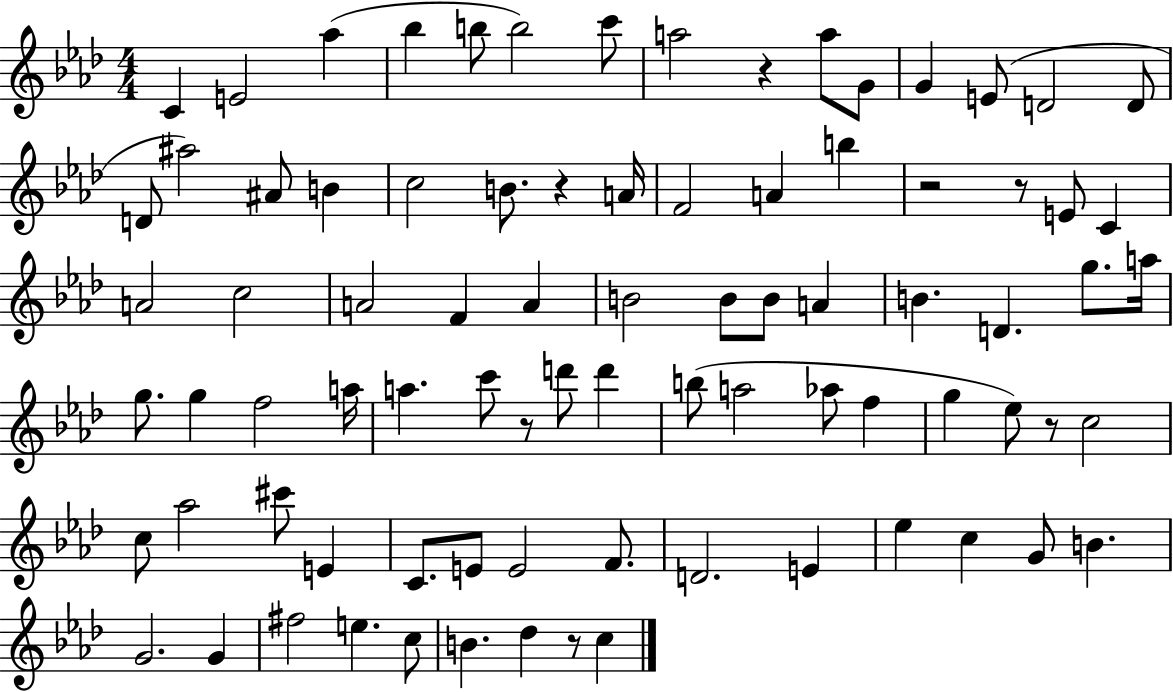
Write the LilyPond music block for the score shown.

{
  \clef treble
  \numericTimeSignature
  \time 4/4
  \key aes \major
  c'4 e'2 aes''4( | bes''4 b''8 b''2) c'''8 | a''2 r4 a''8 g'8 | g'4 e'8( d'2 d'8 | \break d'8 ais''2) ais'8 b'4 | c''2 b'8. r4 a'16 | f'2 a'4 b''4 | r2 r8 e'8 c'4 | \break a'2 c''2 | a'2 f'4 a'4 | b'2 b'8 b'8 a'4 | b'4. d'4. g''8. a''16 | \break g''8. g''4 f''2 a''16 | a''4. c'''8 r8 d'''8 d'''4 | b''8( a''2 aes''8 f''4 | g''4 ees''8) r8 c''2 | \break c''8 aes''2 cis'''8 e'4 | c'8. e'8 e'2 f'8. | d'2. e'4 | ees''4 c''4 g'8 b'4. | \break g'2. g'4 | fis''2 e''4. c''8 | b'4. des''4 r8 c''4 | \bar "|."
}